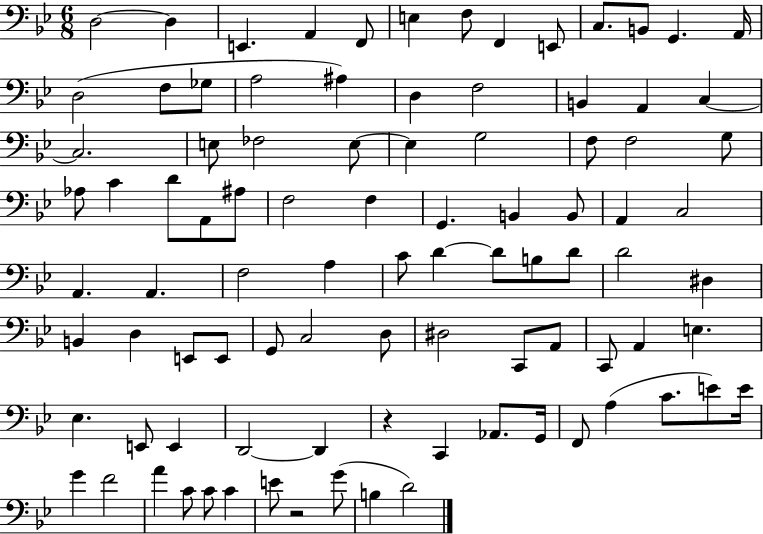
X:1
T:
M:6/8
L:1/8
K:Bb clef=bass
D,4- D,2 | =E,,3 A,,2 F,, | =E,2 F, F,,2 =E,, | C,3/2 =B,, G,,3 A,,/2 |
(D,4 F, _G, | A,4 ^A,2) | D,2 F,4 | =B,,2 A,,2 C,2- |
C,6 | =E, _F,4 =E,- | =E,2 G,4 | F, F,4 G, |
_A, C2 D =A,, ^A, | F,4 F,2 | G,,3 =B,,2 =B,, | A,,2 C,4 |
A,,3 A,,3 | F,4 A,2 | C D2- D =B, D | D4 ^D,2 |
=B,,2 D,2 =E,, =E,, | G,, C,4 D, | ^D,4 C,, A,, | C,, A,,2 =E,3 |
E,3 =E,, =E,,2 | D,,4- D,,2 | z2 C,,2 _A,,3/2 G,,/2 | F,, (A,2 C3/2 =E) =E/2 |
G2 F4 | A2 C C C2 | =E z4 (G | =B,2 D4) |]